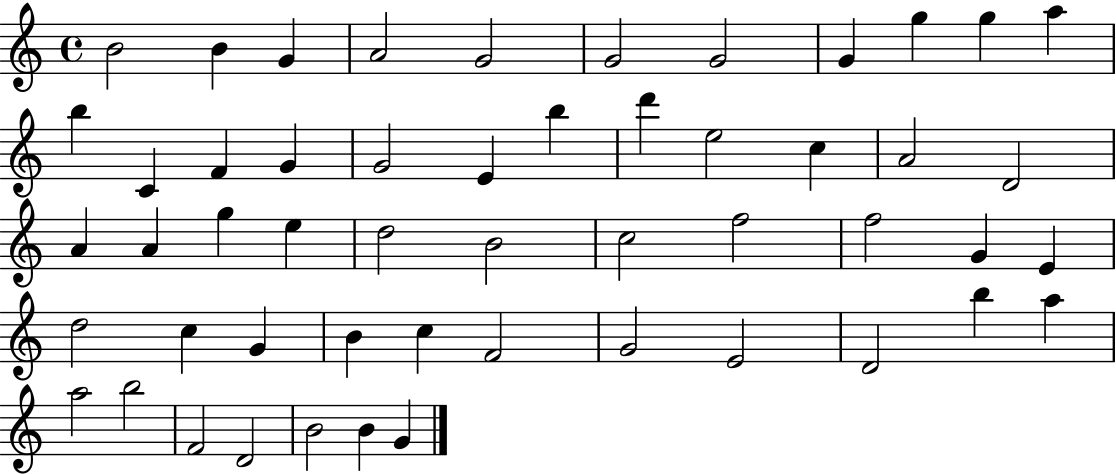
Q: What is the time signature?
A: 4/4